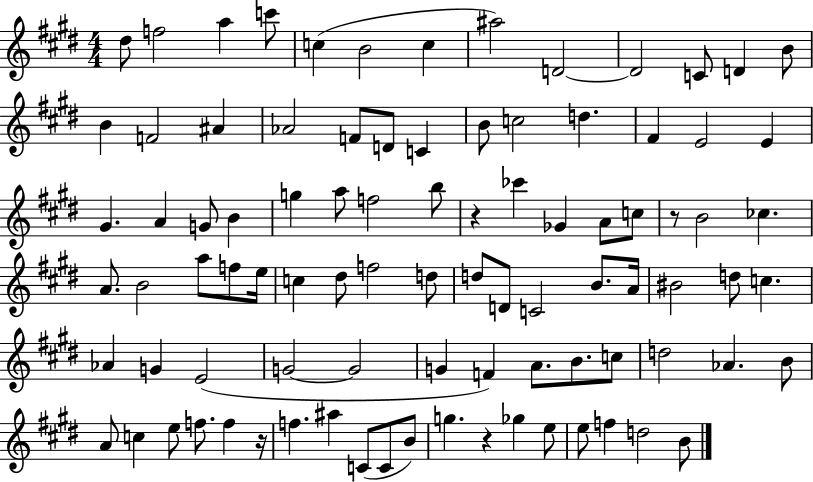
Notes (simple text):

D#5/e F5/h A5/q C6/e C5/q B4/h C5/q A#5/h D4/h D4/h C4/e D4/q B4/e B4/q F4/h A#4/q Ab4/h F4/e D4/e C4/q B4/e C5/h D5/q. F#4/q E4/h E4/q G#4/q. A4/q G4/e B4/q G5/q A5/e F5/h B5/e R/q Cb6/q Gb4/q A4/e C5/e R/e B4/h Cb5/q. A4/e. B4/h A5/e F5/e E5/s C5/q D#5/e F5/h D5/e D5/e D4/e C4/h B4/e. A4/s B#4/h D5/e C5/q. Ab4/q G4/q E4/h G4/h G4/h G4/q F4/q A4/e. B4/e. C5/e D5/h Ab4/q. B4/e A4/e C5/q E5/e F5/e. F5/q R/s F5/q. A#5/q C4/e C4/e B4/e G5/q. R/q Gb5/q E5/e E5/e F5/q D5/h B4/e